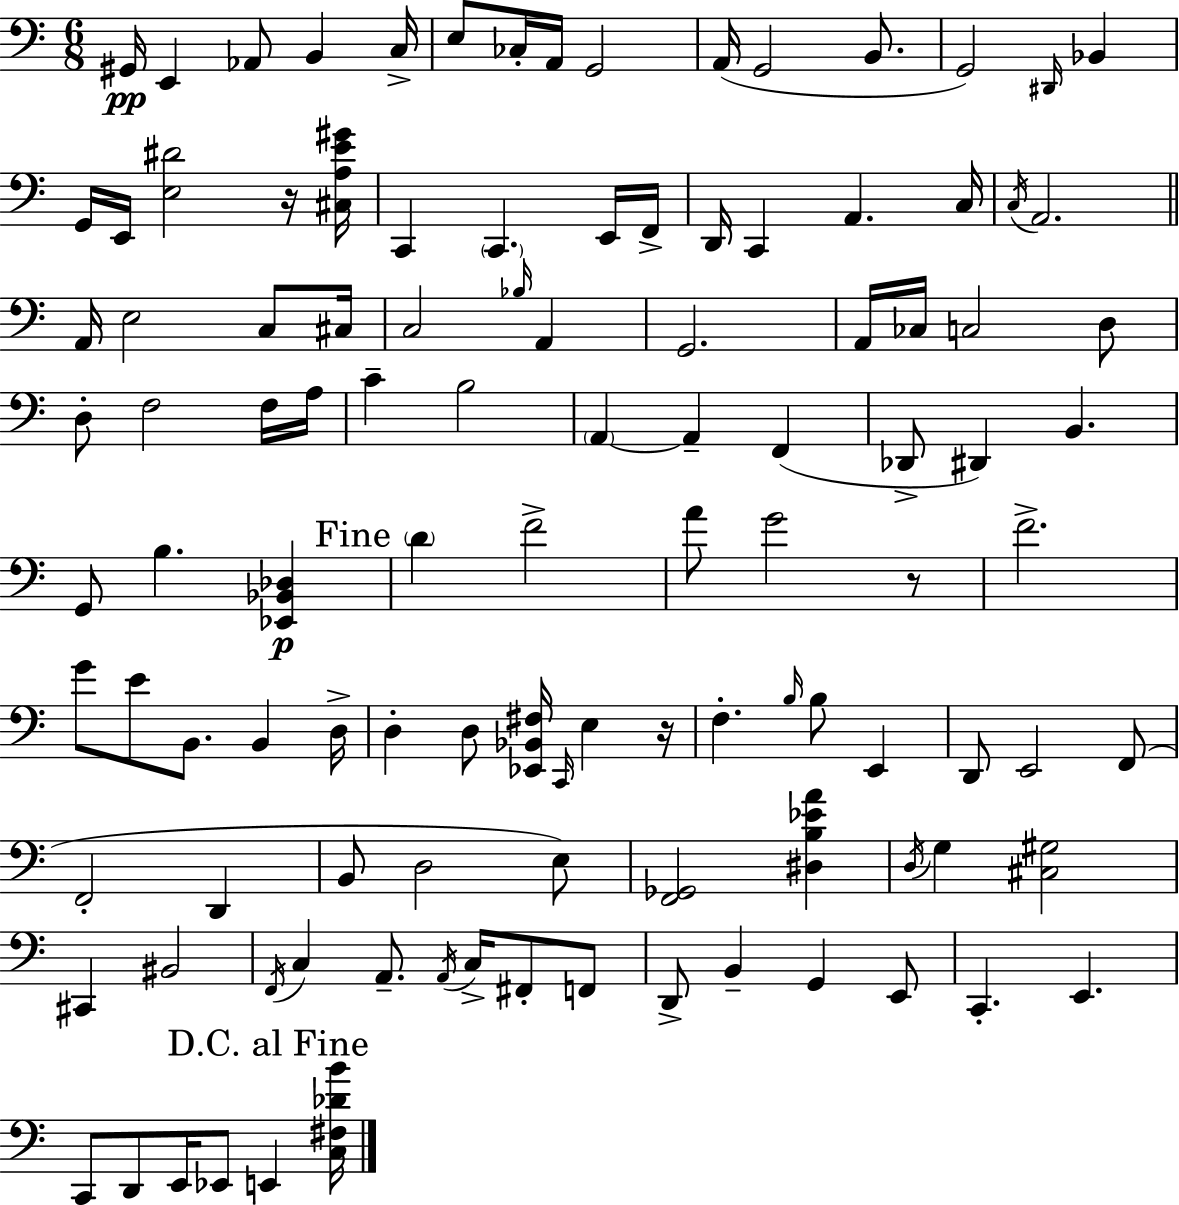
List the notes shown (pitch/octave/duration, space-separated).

G#2/s E2/q Ab2/e B2/q C3/s E3/e Cb3/s A2/s G2/h A2/s G2/h B2/e. G2/h {D#2/s} Bb2/q G2/s E2/s [E3,D#4]/h R/s [C#3,A3,E4,G#4]/s C2/q C2/q. E2/s F2/s D2/s C2/q A2/q. C3/s {C3/s} A2/h. A2/s E3/h C3/e C#3/s C3/h {Bb3/s} A2/q G2/h. A2/s Cb3/s C3/h D3/e D3/e F3/h F3/s A3/s C4/q B3/h A2/q A2/q F2/q Db2/e D#2/q B2/q. G2/e B3/q. [Eb2,Bb2,Db3]/q D4/q F4/h A4/e G4/h R/e F4/h. G4/e E4/e B2/e. B2/q D3/s D3/q D3/e [Eb2,Bb2,F#3]/s {C2/s} E3/q R/s F3/q. {B3/s} B3/e E2/q D2/e E2/h F2/e F2/h D2/q B2/e D3/h E3/e [F2,Gb2]/h [D#3,B3,Eb4,A4]/q {D3/s} G3/q [C#3,G#3]/h C#2/q B#2/h {F2/s} C3/q A2/e. {A2/s} C3/s F#2/e F2/e D2/e B2/q G2/q E2/e C2/q. E2/q. C2/e D2/e E2/s Eb2/e E2/q [C3,F#3,Db4,B4]/s